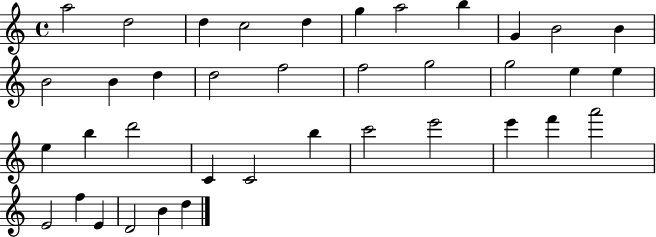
{
  \clef treble
  \time 4/4
  \defaultTimeSignature
  \key c \major
  a''2 d''2 | d''4 c''2 d''4 | g''4 a''2 b''4 | g'4 b'2 b'4 | \break b'2 b'4 d''4 | d''2 f''2 | f''2 g''2 | g''2 e''4 e''4 | \break e''4 b''4 d'''2 | c'4 c'2 b''4 | c'''2 e'''2 | e'''4 f'''4 a'''2 | \break e'2 f''4 e'4 | d'2 b'4 d''4 | \bar "|."
}